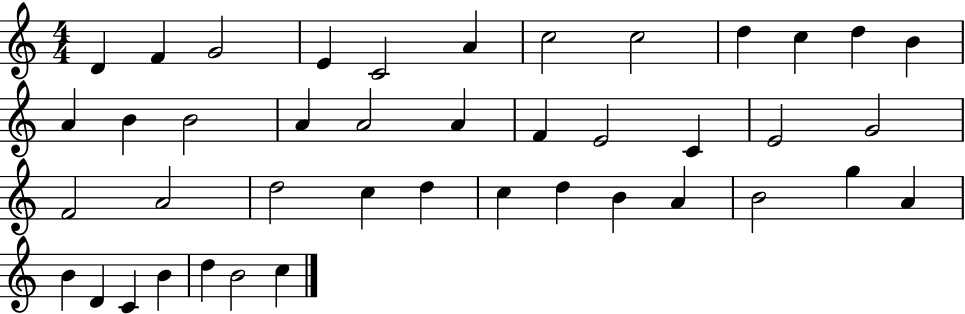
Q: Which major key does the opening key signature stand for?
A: C major